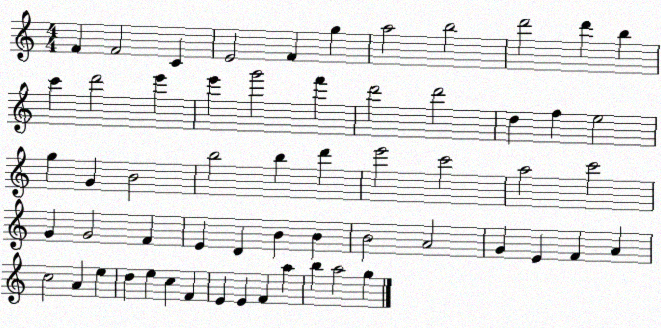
X:1
T:
M:4/4
L:1/8
K:C
F2 F4 C2 | E4 F2 g2 | a4 b4 | d'4 d'2 b2 |
c'2 d'4 e'2 | e'2 g'4 f'2 | d'4 d'4 | d2 f2 e4 |
g2 G2 B4 | b4 b2 d'2 | e'4 c'4 | a4 c'4 |
G2 G4 F2 | E2 D2 B2 B2 | B4 A4 | G2 E2 F2 A2 |
c4 A2 e2 | d2 e2 c2 F2 | E2 E2 F2 a2 | b2 a4 g2 |]